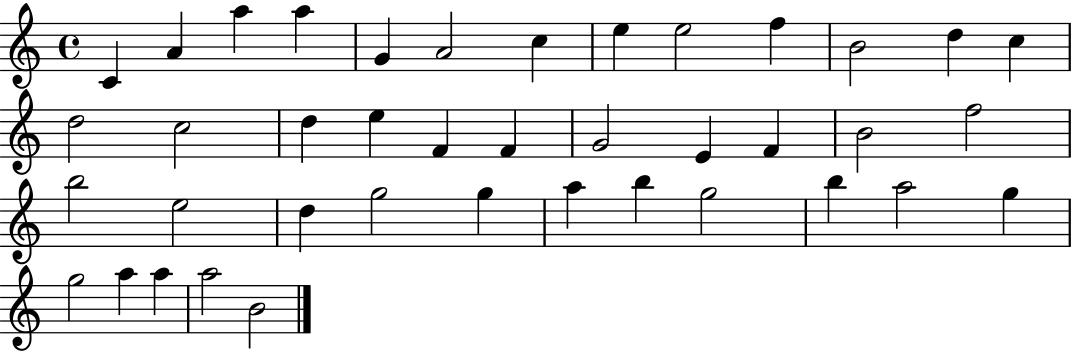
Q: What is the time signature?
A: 4/4